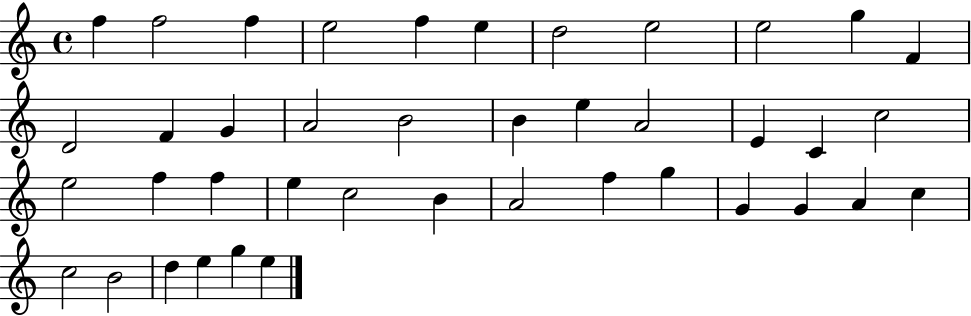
X:1
T:
M:C
L:1/8
K:C
f2 f4 f2 | e4 f2 e2 | d4 e4 | e4 g2 F2 |
D4 F2 G2 | A4 B4 | B2 e2 A4 | E2 C2 c4 |
e4 f2 f2 | e2 c4 B2 | A4 f2 g2 | G2 G2 A2 c2 |
c4 B4 | d2 e2 g2 e2 |]